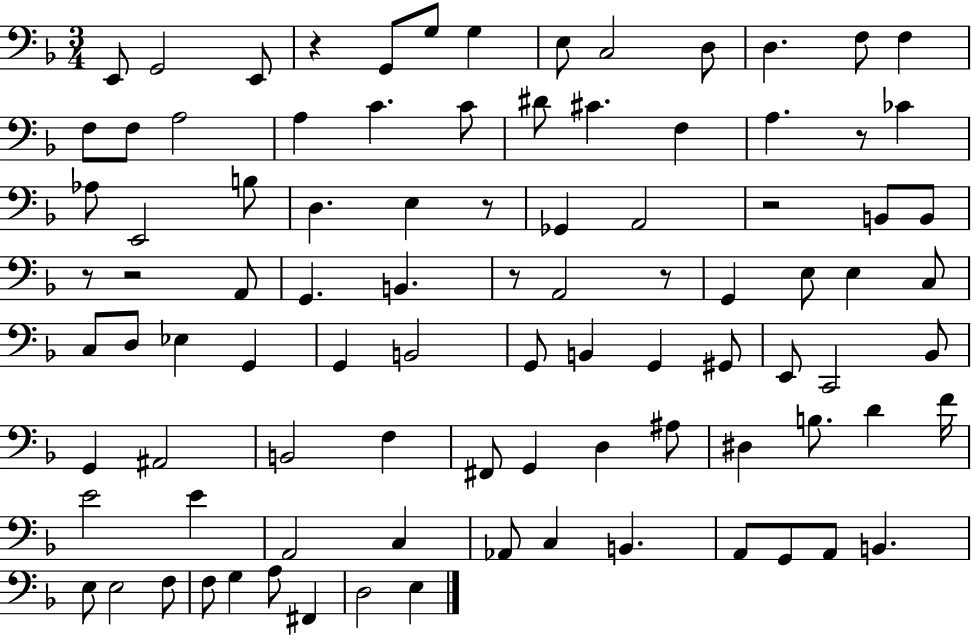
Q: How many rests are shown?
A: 8